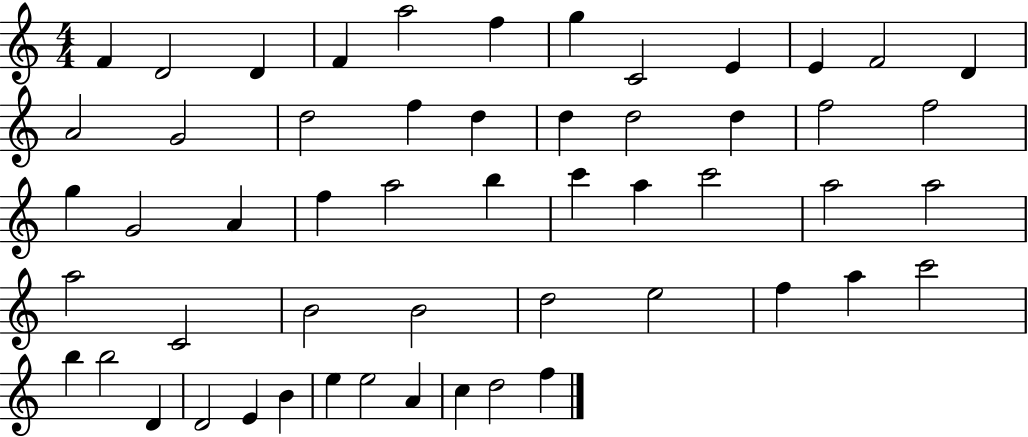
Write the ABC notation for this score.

X:1
T:
M:4/4
L:1/8
K:C
F2 D4 D2 | F2 a4 f2 | g2 C4 E2 | E2 F4 D2 |
A4 G4 | d4 f2 d2 | d2 d4 d2 | f4 f4 |
g2 G4 A2 | f2 a4 b2 | c'2 a2 c'4 | a4 a4 |
a4 C4 | B4 B4 | d4 e4 | f2 a2 c'4 |
b2 b4 D2 | D4 E2 B2 | e2 e4 A2 | c2 d4 f2 |]